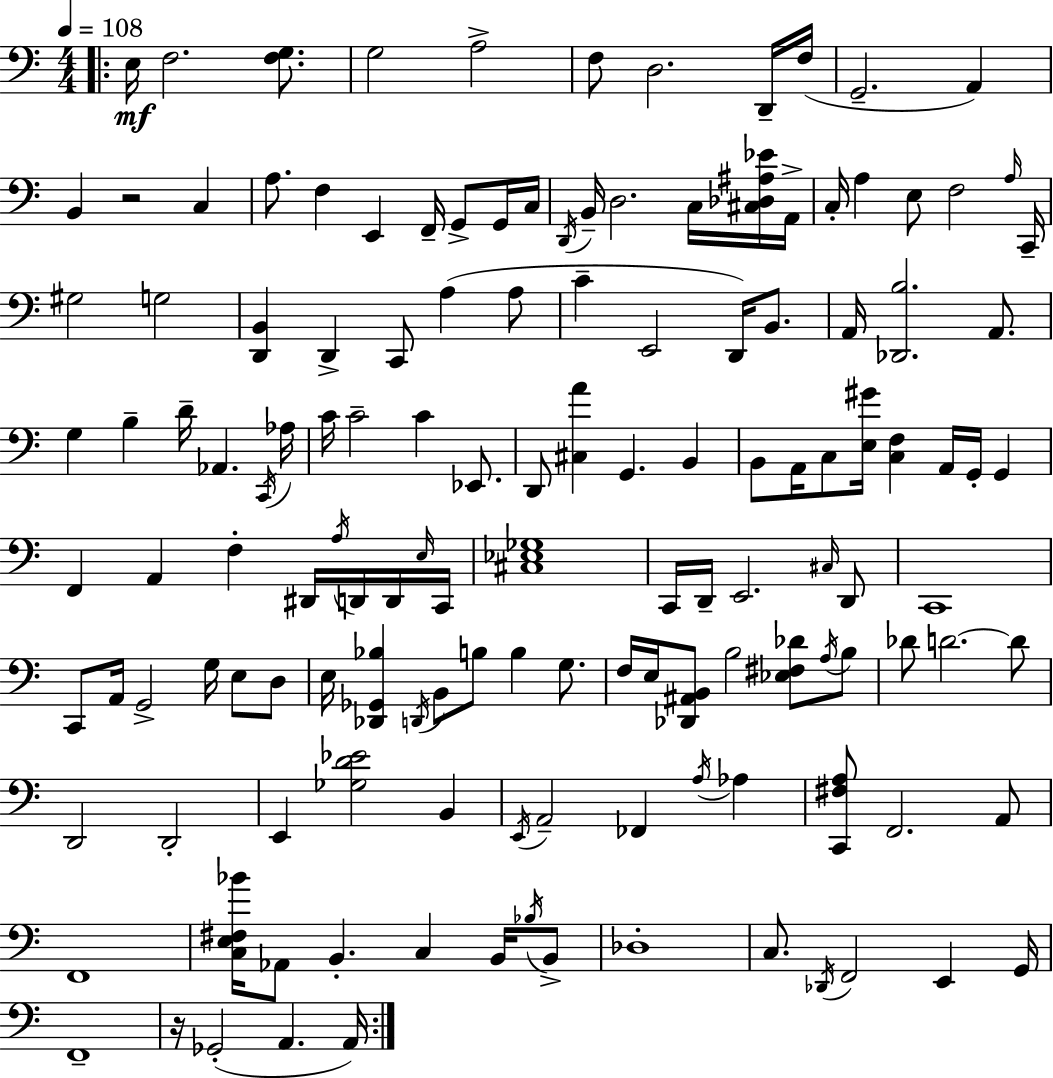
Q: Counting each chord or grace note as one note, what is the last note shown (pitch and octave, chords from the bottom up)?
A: A2